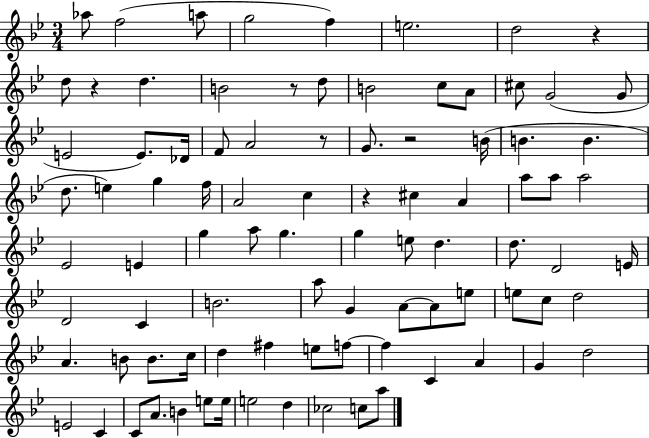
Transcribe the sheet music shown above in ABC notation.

X:1
T:
M:3/4
L:1/8
K:Bb
_a (f4 =a | g4 f2) | =e6 | d4 z2 |
d z2 d3 | =B4 z d | =B4 c A | ^c (G4 G |
=E4 =E3/2) _D/2 | F A4 z | G3/2 z4 (=B/2 | =B3 =B3 |
d3/2 =e2) g2 f/2 | A4 c2 | z2 ^c2 A2 | a a a4 |
E4 =E2 | g2 a g3 | g2 =e d3 | d3/2 D4 =E/2 |
D4 C2 | =B6 | a G2 A- A =e | =e c d4 |
A3 =B =B3/2 c/2 | d2 ^f2 =e =f- | f2 C2 A2 | G2 d4 |
=E4 C2 | C A3/2 =B2 =e =e/2 | =e4 d2 | _c4 =c a |]